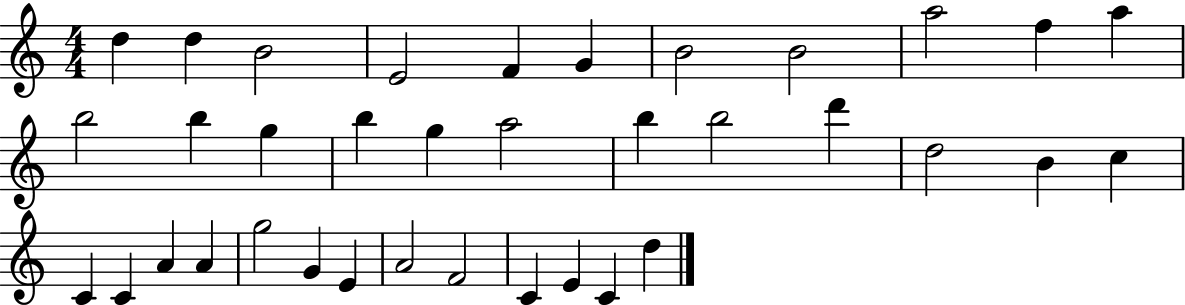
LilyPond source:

{
  \clef treble
  \numericTimeSignature
  \time 4/4
  \key c \major
  d''4 d''4 b'2 | e'2 f'4 g'4 | b'2 b'2 | a''2 f''4 a''4 | \break b''2 b''4 g''4 | b''4 g''4 a''2 | b''4 b''2 d'''4 | d''2 b'4 c''4 | \break c'4 c'4 a'4 a'4 | g''2 g'4 e'4 | a'2 f'2 | c'4 e'4 c'4 d''4 | \break \bar "|."
}